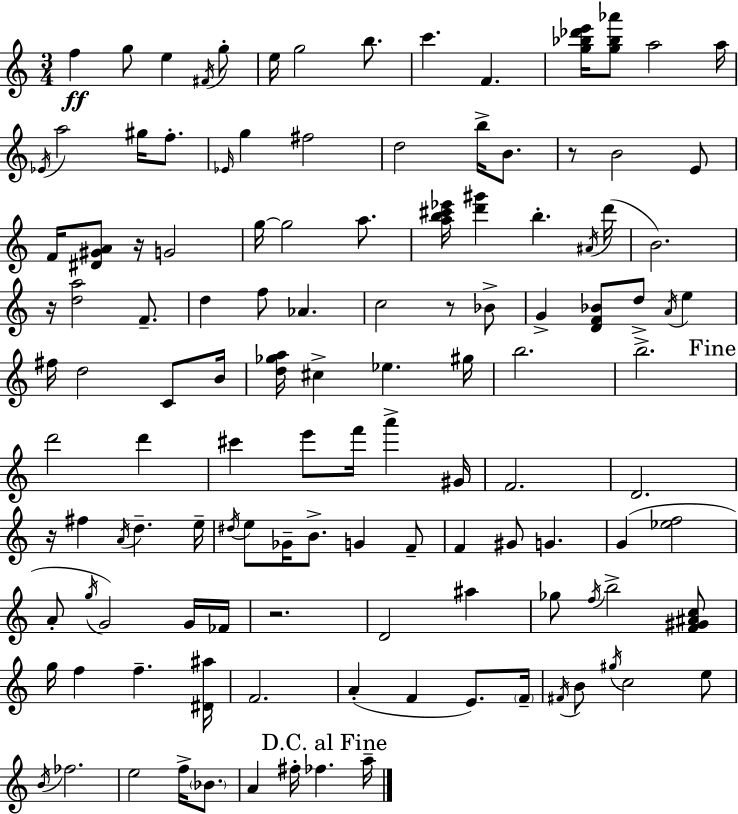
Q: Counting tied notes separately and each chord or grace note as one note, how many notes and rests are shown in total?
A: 124